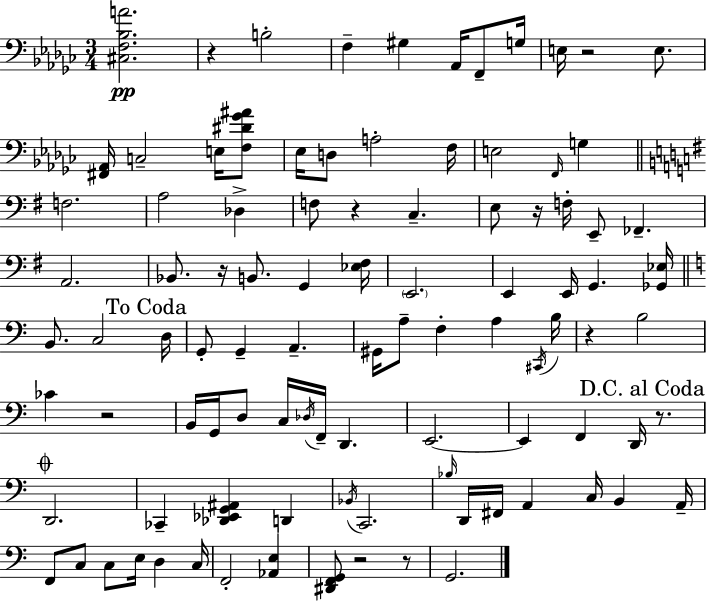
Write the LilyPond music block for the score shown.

{
  \clef bass
  \numericTimeSignature
  \time 3/4
  \key ees \minor
  <cis f bes a'>2.\pp | r4 b2-. | f4-- gis4 aes,16 f,8-- g16 | e16 r2 e8. | \break <fis, aes,>16 c2-- e16 <f dis' ges' ais'>8 | ees16 d8 a2-. f16 | e2 \grace { f,16 } g4 | \bar "||" \break \key g \major f2. | a2 des4-> | f8 r4 c4.-- | e8 r16 f16-. e,8-- fes,4.-- | \break a,2. | bes,8. r16 b,8. g,4 <ees fis>16 | \parenthesize e,2. | e,4 e,16 g,4. <ges, ees>16 | \break \bar "||" \break \key c \major b,8. c2 d16 | \once \override Score.RehearsalMark.break-visibility = #begin-of-line-invisible \once \override Score.RehearsalMark.self-alignment-X = #RIGHT \mark "To Coda" g,8-. g,4-- a,4.-- | gis,16 a8-- f4-. a4 \acciaccatura { cis,16 } b16 | r4 b2 | \break ces'4 r2 | b,16 g,16 d8 c16 \acciaccatura { des16 } f,16-- d,4. | e,2.~ | e,4 f,4 d,16 r8. | \break \once \override Score.RehearsalMark.break-visibility = #begin-of-line-invisible \once \override Score.RehearsalMark.self-alignment-X = #RIGHT \mark "D.C. al Coda" <>^\markup { \musicglyph "scripts.coda" } d,2. | ces,4-- <des, ees, g, ais,>4 d,4 | \acciaccatura { bes,16 } c,2. | \grace { bes16 } d,16 fis,16 a,4 c16 b,4 a,16-- | \break f,8 c8 c8 e16 d4 c16 | f,2-. <aes, e>4 | <dis, f, g,>8 r2 r8 | g,2. | \break \bar "|."
}